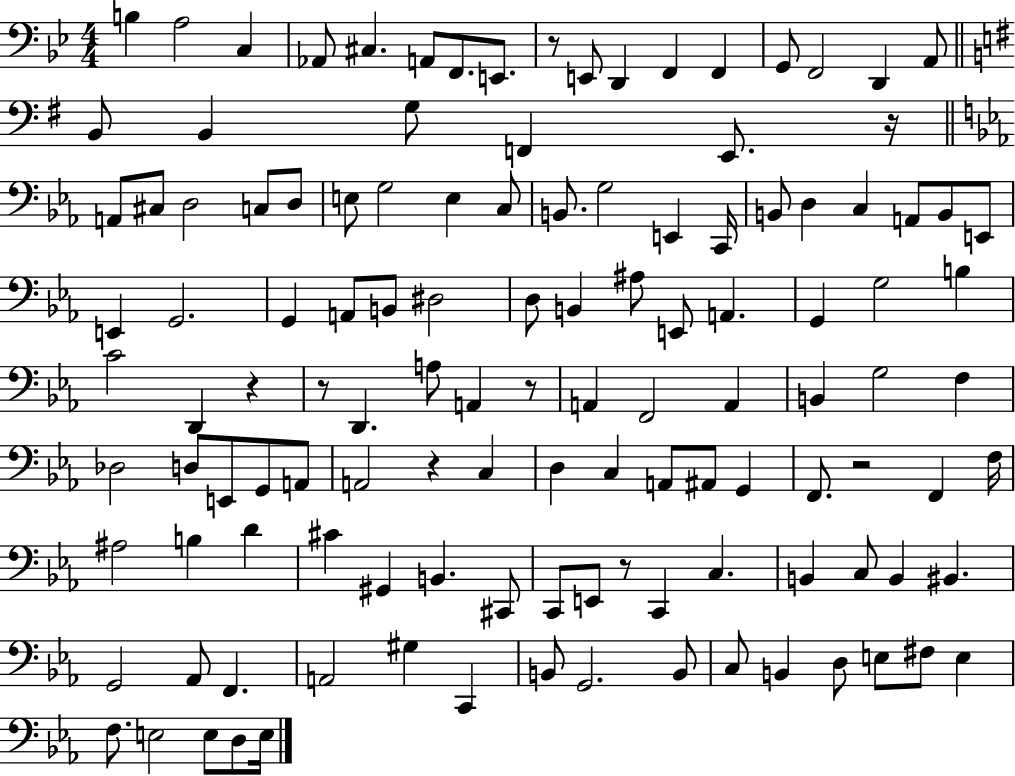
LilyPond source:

{
  \clef bass
  \numericTimeSignature
  \time 4/4
  \key bes \major
  b4 a2 c4 | aes,8 cis4. a,8 f,8. e,8. | r8 e,8 d,4 f,4 f,4 | g,8 f,2 d,4 a,8 | \break \bar "||" \break \key g \major b,8 b,4 g8 f,4 e,8. r16 | \bar "||" \break \key ees \major a,8 cis8 d2 c8 d8 | e8 g2 e4 c8 | b,8. g2 e,4 c,16 | b,8 d4 c4 a,8 b,8 e,8 | \break e,4 g,2. | g,4 a,8 b,8 dis2 | d8 b,4 ais8 e,8 a,4. | g,4 g2 b4 | \break c'2 d,4 r4 | r8 d,4. a8 a,4 r8 | a,4 f,2 a,4 | b,4 g2 f4 | \break des2 d8 e,8 g,8 a,8 | a,2 r4 c4 | d4 c4 a,8 ais,8 g,4 | f,8. r2 f,4 f16 | \break ais2 b4 d'4 | cis'4 gis,4 b,4. cis,8 | c,8 e,8 r8 c,4 c4. | b,4 c8 b,4 bis,4. | \break g,2 aes,8 f,4. | a,2 gis4 c,4 | b,8 g,2. b,8 | c8 b,4 d8 e8 fis8 e4 | \break f8. e2 e8 d8 e16 | \bar "|."
}